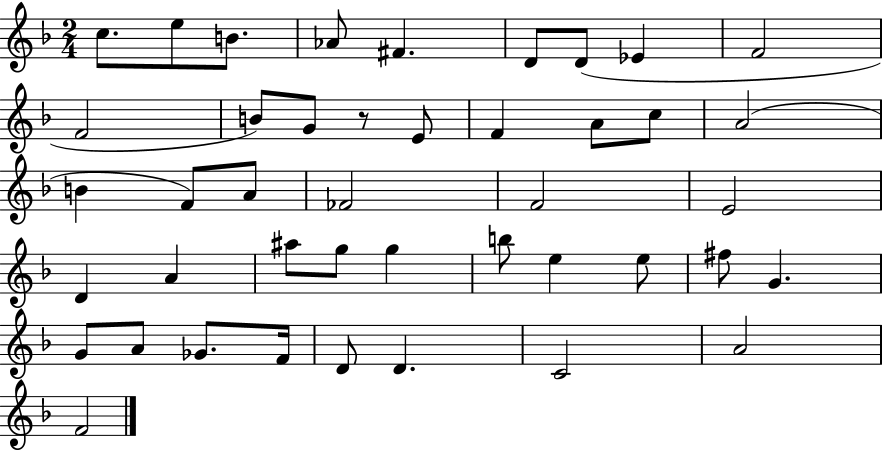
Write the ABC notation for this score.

X:1
T:
M:2/4
L:1/8
K:F
c3/2 e =B3/2 | _A ^F3 | D (D _E2 | F4 |
F4 | =B) G z E | F2 A c | (A4 |
=B2 F) A | _F4 | F4 | E4 |
D2 A2 | ^a g g2 | =b e2 e | ^f G3 |
G A _G3/2 F/2 | D D3 | C4 | A4 |
F4 |]